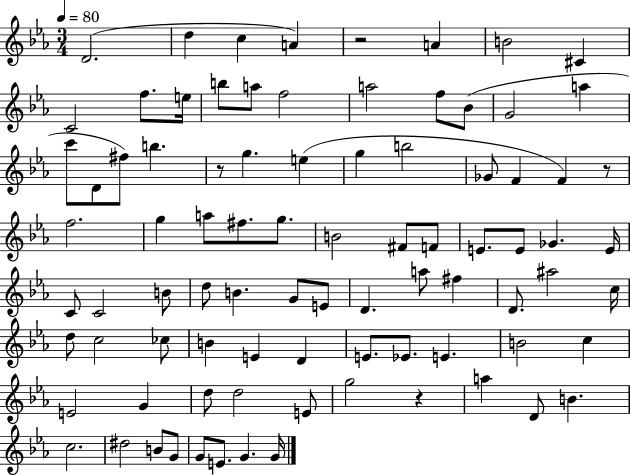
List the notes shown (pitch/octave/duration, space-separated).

D4/h. D5/q C5/q A4/q R/h A4/q B4/h C#4/q C4/h F5/e. E5/s B5/e A5/e F5/h A5/h F5/e Bb4/e G4/h A5/q C6/e D4/e F#5/e B5/q. R/e G5/q. E5/q G5/q B5/h Gb4/e F4/q F4/q R/e F5/h. G5/q A5/e F#5/e. G5/e. B4/h F#4/e F4/e E4/e. E4/e Gb4/q. E4/s C4/e C4/h B4/e D5/e B4/q. G4/e E4/e D4/q. A5/e F#5/q D4/e. A#5/h C5/s D5/e C5/h Cb5/e B4/q E4/q D4/q E4/e. Eb4/e. E4/q. B4/h C5/q E4/h G4/q D5/e D5/h E4/e G5/h R/q A5/q D4/e B4/q. C5/h. D#5/h B4/e G4/e G4/e E4/e. G4/q. G4/s